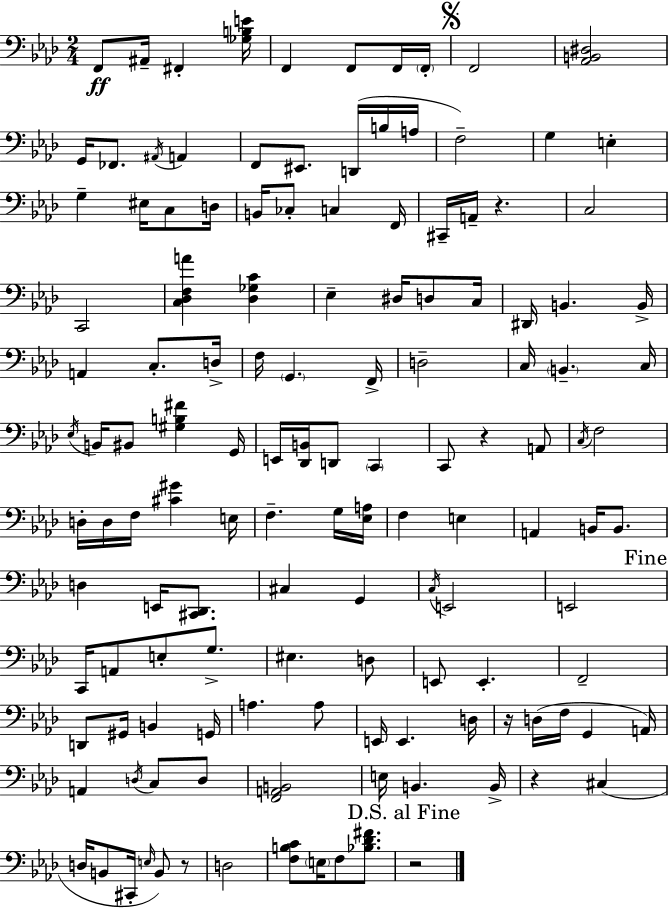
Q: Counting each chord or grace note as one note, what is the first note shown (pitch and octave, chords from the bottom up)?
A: F2